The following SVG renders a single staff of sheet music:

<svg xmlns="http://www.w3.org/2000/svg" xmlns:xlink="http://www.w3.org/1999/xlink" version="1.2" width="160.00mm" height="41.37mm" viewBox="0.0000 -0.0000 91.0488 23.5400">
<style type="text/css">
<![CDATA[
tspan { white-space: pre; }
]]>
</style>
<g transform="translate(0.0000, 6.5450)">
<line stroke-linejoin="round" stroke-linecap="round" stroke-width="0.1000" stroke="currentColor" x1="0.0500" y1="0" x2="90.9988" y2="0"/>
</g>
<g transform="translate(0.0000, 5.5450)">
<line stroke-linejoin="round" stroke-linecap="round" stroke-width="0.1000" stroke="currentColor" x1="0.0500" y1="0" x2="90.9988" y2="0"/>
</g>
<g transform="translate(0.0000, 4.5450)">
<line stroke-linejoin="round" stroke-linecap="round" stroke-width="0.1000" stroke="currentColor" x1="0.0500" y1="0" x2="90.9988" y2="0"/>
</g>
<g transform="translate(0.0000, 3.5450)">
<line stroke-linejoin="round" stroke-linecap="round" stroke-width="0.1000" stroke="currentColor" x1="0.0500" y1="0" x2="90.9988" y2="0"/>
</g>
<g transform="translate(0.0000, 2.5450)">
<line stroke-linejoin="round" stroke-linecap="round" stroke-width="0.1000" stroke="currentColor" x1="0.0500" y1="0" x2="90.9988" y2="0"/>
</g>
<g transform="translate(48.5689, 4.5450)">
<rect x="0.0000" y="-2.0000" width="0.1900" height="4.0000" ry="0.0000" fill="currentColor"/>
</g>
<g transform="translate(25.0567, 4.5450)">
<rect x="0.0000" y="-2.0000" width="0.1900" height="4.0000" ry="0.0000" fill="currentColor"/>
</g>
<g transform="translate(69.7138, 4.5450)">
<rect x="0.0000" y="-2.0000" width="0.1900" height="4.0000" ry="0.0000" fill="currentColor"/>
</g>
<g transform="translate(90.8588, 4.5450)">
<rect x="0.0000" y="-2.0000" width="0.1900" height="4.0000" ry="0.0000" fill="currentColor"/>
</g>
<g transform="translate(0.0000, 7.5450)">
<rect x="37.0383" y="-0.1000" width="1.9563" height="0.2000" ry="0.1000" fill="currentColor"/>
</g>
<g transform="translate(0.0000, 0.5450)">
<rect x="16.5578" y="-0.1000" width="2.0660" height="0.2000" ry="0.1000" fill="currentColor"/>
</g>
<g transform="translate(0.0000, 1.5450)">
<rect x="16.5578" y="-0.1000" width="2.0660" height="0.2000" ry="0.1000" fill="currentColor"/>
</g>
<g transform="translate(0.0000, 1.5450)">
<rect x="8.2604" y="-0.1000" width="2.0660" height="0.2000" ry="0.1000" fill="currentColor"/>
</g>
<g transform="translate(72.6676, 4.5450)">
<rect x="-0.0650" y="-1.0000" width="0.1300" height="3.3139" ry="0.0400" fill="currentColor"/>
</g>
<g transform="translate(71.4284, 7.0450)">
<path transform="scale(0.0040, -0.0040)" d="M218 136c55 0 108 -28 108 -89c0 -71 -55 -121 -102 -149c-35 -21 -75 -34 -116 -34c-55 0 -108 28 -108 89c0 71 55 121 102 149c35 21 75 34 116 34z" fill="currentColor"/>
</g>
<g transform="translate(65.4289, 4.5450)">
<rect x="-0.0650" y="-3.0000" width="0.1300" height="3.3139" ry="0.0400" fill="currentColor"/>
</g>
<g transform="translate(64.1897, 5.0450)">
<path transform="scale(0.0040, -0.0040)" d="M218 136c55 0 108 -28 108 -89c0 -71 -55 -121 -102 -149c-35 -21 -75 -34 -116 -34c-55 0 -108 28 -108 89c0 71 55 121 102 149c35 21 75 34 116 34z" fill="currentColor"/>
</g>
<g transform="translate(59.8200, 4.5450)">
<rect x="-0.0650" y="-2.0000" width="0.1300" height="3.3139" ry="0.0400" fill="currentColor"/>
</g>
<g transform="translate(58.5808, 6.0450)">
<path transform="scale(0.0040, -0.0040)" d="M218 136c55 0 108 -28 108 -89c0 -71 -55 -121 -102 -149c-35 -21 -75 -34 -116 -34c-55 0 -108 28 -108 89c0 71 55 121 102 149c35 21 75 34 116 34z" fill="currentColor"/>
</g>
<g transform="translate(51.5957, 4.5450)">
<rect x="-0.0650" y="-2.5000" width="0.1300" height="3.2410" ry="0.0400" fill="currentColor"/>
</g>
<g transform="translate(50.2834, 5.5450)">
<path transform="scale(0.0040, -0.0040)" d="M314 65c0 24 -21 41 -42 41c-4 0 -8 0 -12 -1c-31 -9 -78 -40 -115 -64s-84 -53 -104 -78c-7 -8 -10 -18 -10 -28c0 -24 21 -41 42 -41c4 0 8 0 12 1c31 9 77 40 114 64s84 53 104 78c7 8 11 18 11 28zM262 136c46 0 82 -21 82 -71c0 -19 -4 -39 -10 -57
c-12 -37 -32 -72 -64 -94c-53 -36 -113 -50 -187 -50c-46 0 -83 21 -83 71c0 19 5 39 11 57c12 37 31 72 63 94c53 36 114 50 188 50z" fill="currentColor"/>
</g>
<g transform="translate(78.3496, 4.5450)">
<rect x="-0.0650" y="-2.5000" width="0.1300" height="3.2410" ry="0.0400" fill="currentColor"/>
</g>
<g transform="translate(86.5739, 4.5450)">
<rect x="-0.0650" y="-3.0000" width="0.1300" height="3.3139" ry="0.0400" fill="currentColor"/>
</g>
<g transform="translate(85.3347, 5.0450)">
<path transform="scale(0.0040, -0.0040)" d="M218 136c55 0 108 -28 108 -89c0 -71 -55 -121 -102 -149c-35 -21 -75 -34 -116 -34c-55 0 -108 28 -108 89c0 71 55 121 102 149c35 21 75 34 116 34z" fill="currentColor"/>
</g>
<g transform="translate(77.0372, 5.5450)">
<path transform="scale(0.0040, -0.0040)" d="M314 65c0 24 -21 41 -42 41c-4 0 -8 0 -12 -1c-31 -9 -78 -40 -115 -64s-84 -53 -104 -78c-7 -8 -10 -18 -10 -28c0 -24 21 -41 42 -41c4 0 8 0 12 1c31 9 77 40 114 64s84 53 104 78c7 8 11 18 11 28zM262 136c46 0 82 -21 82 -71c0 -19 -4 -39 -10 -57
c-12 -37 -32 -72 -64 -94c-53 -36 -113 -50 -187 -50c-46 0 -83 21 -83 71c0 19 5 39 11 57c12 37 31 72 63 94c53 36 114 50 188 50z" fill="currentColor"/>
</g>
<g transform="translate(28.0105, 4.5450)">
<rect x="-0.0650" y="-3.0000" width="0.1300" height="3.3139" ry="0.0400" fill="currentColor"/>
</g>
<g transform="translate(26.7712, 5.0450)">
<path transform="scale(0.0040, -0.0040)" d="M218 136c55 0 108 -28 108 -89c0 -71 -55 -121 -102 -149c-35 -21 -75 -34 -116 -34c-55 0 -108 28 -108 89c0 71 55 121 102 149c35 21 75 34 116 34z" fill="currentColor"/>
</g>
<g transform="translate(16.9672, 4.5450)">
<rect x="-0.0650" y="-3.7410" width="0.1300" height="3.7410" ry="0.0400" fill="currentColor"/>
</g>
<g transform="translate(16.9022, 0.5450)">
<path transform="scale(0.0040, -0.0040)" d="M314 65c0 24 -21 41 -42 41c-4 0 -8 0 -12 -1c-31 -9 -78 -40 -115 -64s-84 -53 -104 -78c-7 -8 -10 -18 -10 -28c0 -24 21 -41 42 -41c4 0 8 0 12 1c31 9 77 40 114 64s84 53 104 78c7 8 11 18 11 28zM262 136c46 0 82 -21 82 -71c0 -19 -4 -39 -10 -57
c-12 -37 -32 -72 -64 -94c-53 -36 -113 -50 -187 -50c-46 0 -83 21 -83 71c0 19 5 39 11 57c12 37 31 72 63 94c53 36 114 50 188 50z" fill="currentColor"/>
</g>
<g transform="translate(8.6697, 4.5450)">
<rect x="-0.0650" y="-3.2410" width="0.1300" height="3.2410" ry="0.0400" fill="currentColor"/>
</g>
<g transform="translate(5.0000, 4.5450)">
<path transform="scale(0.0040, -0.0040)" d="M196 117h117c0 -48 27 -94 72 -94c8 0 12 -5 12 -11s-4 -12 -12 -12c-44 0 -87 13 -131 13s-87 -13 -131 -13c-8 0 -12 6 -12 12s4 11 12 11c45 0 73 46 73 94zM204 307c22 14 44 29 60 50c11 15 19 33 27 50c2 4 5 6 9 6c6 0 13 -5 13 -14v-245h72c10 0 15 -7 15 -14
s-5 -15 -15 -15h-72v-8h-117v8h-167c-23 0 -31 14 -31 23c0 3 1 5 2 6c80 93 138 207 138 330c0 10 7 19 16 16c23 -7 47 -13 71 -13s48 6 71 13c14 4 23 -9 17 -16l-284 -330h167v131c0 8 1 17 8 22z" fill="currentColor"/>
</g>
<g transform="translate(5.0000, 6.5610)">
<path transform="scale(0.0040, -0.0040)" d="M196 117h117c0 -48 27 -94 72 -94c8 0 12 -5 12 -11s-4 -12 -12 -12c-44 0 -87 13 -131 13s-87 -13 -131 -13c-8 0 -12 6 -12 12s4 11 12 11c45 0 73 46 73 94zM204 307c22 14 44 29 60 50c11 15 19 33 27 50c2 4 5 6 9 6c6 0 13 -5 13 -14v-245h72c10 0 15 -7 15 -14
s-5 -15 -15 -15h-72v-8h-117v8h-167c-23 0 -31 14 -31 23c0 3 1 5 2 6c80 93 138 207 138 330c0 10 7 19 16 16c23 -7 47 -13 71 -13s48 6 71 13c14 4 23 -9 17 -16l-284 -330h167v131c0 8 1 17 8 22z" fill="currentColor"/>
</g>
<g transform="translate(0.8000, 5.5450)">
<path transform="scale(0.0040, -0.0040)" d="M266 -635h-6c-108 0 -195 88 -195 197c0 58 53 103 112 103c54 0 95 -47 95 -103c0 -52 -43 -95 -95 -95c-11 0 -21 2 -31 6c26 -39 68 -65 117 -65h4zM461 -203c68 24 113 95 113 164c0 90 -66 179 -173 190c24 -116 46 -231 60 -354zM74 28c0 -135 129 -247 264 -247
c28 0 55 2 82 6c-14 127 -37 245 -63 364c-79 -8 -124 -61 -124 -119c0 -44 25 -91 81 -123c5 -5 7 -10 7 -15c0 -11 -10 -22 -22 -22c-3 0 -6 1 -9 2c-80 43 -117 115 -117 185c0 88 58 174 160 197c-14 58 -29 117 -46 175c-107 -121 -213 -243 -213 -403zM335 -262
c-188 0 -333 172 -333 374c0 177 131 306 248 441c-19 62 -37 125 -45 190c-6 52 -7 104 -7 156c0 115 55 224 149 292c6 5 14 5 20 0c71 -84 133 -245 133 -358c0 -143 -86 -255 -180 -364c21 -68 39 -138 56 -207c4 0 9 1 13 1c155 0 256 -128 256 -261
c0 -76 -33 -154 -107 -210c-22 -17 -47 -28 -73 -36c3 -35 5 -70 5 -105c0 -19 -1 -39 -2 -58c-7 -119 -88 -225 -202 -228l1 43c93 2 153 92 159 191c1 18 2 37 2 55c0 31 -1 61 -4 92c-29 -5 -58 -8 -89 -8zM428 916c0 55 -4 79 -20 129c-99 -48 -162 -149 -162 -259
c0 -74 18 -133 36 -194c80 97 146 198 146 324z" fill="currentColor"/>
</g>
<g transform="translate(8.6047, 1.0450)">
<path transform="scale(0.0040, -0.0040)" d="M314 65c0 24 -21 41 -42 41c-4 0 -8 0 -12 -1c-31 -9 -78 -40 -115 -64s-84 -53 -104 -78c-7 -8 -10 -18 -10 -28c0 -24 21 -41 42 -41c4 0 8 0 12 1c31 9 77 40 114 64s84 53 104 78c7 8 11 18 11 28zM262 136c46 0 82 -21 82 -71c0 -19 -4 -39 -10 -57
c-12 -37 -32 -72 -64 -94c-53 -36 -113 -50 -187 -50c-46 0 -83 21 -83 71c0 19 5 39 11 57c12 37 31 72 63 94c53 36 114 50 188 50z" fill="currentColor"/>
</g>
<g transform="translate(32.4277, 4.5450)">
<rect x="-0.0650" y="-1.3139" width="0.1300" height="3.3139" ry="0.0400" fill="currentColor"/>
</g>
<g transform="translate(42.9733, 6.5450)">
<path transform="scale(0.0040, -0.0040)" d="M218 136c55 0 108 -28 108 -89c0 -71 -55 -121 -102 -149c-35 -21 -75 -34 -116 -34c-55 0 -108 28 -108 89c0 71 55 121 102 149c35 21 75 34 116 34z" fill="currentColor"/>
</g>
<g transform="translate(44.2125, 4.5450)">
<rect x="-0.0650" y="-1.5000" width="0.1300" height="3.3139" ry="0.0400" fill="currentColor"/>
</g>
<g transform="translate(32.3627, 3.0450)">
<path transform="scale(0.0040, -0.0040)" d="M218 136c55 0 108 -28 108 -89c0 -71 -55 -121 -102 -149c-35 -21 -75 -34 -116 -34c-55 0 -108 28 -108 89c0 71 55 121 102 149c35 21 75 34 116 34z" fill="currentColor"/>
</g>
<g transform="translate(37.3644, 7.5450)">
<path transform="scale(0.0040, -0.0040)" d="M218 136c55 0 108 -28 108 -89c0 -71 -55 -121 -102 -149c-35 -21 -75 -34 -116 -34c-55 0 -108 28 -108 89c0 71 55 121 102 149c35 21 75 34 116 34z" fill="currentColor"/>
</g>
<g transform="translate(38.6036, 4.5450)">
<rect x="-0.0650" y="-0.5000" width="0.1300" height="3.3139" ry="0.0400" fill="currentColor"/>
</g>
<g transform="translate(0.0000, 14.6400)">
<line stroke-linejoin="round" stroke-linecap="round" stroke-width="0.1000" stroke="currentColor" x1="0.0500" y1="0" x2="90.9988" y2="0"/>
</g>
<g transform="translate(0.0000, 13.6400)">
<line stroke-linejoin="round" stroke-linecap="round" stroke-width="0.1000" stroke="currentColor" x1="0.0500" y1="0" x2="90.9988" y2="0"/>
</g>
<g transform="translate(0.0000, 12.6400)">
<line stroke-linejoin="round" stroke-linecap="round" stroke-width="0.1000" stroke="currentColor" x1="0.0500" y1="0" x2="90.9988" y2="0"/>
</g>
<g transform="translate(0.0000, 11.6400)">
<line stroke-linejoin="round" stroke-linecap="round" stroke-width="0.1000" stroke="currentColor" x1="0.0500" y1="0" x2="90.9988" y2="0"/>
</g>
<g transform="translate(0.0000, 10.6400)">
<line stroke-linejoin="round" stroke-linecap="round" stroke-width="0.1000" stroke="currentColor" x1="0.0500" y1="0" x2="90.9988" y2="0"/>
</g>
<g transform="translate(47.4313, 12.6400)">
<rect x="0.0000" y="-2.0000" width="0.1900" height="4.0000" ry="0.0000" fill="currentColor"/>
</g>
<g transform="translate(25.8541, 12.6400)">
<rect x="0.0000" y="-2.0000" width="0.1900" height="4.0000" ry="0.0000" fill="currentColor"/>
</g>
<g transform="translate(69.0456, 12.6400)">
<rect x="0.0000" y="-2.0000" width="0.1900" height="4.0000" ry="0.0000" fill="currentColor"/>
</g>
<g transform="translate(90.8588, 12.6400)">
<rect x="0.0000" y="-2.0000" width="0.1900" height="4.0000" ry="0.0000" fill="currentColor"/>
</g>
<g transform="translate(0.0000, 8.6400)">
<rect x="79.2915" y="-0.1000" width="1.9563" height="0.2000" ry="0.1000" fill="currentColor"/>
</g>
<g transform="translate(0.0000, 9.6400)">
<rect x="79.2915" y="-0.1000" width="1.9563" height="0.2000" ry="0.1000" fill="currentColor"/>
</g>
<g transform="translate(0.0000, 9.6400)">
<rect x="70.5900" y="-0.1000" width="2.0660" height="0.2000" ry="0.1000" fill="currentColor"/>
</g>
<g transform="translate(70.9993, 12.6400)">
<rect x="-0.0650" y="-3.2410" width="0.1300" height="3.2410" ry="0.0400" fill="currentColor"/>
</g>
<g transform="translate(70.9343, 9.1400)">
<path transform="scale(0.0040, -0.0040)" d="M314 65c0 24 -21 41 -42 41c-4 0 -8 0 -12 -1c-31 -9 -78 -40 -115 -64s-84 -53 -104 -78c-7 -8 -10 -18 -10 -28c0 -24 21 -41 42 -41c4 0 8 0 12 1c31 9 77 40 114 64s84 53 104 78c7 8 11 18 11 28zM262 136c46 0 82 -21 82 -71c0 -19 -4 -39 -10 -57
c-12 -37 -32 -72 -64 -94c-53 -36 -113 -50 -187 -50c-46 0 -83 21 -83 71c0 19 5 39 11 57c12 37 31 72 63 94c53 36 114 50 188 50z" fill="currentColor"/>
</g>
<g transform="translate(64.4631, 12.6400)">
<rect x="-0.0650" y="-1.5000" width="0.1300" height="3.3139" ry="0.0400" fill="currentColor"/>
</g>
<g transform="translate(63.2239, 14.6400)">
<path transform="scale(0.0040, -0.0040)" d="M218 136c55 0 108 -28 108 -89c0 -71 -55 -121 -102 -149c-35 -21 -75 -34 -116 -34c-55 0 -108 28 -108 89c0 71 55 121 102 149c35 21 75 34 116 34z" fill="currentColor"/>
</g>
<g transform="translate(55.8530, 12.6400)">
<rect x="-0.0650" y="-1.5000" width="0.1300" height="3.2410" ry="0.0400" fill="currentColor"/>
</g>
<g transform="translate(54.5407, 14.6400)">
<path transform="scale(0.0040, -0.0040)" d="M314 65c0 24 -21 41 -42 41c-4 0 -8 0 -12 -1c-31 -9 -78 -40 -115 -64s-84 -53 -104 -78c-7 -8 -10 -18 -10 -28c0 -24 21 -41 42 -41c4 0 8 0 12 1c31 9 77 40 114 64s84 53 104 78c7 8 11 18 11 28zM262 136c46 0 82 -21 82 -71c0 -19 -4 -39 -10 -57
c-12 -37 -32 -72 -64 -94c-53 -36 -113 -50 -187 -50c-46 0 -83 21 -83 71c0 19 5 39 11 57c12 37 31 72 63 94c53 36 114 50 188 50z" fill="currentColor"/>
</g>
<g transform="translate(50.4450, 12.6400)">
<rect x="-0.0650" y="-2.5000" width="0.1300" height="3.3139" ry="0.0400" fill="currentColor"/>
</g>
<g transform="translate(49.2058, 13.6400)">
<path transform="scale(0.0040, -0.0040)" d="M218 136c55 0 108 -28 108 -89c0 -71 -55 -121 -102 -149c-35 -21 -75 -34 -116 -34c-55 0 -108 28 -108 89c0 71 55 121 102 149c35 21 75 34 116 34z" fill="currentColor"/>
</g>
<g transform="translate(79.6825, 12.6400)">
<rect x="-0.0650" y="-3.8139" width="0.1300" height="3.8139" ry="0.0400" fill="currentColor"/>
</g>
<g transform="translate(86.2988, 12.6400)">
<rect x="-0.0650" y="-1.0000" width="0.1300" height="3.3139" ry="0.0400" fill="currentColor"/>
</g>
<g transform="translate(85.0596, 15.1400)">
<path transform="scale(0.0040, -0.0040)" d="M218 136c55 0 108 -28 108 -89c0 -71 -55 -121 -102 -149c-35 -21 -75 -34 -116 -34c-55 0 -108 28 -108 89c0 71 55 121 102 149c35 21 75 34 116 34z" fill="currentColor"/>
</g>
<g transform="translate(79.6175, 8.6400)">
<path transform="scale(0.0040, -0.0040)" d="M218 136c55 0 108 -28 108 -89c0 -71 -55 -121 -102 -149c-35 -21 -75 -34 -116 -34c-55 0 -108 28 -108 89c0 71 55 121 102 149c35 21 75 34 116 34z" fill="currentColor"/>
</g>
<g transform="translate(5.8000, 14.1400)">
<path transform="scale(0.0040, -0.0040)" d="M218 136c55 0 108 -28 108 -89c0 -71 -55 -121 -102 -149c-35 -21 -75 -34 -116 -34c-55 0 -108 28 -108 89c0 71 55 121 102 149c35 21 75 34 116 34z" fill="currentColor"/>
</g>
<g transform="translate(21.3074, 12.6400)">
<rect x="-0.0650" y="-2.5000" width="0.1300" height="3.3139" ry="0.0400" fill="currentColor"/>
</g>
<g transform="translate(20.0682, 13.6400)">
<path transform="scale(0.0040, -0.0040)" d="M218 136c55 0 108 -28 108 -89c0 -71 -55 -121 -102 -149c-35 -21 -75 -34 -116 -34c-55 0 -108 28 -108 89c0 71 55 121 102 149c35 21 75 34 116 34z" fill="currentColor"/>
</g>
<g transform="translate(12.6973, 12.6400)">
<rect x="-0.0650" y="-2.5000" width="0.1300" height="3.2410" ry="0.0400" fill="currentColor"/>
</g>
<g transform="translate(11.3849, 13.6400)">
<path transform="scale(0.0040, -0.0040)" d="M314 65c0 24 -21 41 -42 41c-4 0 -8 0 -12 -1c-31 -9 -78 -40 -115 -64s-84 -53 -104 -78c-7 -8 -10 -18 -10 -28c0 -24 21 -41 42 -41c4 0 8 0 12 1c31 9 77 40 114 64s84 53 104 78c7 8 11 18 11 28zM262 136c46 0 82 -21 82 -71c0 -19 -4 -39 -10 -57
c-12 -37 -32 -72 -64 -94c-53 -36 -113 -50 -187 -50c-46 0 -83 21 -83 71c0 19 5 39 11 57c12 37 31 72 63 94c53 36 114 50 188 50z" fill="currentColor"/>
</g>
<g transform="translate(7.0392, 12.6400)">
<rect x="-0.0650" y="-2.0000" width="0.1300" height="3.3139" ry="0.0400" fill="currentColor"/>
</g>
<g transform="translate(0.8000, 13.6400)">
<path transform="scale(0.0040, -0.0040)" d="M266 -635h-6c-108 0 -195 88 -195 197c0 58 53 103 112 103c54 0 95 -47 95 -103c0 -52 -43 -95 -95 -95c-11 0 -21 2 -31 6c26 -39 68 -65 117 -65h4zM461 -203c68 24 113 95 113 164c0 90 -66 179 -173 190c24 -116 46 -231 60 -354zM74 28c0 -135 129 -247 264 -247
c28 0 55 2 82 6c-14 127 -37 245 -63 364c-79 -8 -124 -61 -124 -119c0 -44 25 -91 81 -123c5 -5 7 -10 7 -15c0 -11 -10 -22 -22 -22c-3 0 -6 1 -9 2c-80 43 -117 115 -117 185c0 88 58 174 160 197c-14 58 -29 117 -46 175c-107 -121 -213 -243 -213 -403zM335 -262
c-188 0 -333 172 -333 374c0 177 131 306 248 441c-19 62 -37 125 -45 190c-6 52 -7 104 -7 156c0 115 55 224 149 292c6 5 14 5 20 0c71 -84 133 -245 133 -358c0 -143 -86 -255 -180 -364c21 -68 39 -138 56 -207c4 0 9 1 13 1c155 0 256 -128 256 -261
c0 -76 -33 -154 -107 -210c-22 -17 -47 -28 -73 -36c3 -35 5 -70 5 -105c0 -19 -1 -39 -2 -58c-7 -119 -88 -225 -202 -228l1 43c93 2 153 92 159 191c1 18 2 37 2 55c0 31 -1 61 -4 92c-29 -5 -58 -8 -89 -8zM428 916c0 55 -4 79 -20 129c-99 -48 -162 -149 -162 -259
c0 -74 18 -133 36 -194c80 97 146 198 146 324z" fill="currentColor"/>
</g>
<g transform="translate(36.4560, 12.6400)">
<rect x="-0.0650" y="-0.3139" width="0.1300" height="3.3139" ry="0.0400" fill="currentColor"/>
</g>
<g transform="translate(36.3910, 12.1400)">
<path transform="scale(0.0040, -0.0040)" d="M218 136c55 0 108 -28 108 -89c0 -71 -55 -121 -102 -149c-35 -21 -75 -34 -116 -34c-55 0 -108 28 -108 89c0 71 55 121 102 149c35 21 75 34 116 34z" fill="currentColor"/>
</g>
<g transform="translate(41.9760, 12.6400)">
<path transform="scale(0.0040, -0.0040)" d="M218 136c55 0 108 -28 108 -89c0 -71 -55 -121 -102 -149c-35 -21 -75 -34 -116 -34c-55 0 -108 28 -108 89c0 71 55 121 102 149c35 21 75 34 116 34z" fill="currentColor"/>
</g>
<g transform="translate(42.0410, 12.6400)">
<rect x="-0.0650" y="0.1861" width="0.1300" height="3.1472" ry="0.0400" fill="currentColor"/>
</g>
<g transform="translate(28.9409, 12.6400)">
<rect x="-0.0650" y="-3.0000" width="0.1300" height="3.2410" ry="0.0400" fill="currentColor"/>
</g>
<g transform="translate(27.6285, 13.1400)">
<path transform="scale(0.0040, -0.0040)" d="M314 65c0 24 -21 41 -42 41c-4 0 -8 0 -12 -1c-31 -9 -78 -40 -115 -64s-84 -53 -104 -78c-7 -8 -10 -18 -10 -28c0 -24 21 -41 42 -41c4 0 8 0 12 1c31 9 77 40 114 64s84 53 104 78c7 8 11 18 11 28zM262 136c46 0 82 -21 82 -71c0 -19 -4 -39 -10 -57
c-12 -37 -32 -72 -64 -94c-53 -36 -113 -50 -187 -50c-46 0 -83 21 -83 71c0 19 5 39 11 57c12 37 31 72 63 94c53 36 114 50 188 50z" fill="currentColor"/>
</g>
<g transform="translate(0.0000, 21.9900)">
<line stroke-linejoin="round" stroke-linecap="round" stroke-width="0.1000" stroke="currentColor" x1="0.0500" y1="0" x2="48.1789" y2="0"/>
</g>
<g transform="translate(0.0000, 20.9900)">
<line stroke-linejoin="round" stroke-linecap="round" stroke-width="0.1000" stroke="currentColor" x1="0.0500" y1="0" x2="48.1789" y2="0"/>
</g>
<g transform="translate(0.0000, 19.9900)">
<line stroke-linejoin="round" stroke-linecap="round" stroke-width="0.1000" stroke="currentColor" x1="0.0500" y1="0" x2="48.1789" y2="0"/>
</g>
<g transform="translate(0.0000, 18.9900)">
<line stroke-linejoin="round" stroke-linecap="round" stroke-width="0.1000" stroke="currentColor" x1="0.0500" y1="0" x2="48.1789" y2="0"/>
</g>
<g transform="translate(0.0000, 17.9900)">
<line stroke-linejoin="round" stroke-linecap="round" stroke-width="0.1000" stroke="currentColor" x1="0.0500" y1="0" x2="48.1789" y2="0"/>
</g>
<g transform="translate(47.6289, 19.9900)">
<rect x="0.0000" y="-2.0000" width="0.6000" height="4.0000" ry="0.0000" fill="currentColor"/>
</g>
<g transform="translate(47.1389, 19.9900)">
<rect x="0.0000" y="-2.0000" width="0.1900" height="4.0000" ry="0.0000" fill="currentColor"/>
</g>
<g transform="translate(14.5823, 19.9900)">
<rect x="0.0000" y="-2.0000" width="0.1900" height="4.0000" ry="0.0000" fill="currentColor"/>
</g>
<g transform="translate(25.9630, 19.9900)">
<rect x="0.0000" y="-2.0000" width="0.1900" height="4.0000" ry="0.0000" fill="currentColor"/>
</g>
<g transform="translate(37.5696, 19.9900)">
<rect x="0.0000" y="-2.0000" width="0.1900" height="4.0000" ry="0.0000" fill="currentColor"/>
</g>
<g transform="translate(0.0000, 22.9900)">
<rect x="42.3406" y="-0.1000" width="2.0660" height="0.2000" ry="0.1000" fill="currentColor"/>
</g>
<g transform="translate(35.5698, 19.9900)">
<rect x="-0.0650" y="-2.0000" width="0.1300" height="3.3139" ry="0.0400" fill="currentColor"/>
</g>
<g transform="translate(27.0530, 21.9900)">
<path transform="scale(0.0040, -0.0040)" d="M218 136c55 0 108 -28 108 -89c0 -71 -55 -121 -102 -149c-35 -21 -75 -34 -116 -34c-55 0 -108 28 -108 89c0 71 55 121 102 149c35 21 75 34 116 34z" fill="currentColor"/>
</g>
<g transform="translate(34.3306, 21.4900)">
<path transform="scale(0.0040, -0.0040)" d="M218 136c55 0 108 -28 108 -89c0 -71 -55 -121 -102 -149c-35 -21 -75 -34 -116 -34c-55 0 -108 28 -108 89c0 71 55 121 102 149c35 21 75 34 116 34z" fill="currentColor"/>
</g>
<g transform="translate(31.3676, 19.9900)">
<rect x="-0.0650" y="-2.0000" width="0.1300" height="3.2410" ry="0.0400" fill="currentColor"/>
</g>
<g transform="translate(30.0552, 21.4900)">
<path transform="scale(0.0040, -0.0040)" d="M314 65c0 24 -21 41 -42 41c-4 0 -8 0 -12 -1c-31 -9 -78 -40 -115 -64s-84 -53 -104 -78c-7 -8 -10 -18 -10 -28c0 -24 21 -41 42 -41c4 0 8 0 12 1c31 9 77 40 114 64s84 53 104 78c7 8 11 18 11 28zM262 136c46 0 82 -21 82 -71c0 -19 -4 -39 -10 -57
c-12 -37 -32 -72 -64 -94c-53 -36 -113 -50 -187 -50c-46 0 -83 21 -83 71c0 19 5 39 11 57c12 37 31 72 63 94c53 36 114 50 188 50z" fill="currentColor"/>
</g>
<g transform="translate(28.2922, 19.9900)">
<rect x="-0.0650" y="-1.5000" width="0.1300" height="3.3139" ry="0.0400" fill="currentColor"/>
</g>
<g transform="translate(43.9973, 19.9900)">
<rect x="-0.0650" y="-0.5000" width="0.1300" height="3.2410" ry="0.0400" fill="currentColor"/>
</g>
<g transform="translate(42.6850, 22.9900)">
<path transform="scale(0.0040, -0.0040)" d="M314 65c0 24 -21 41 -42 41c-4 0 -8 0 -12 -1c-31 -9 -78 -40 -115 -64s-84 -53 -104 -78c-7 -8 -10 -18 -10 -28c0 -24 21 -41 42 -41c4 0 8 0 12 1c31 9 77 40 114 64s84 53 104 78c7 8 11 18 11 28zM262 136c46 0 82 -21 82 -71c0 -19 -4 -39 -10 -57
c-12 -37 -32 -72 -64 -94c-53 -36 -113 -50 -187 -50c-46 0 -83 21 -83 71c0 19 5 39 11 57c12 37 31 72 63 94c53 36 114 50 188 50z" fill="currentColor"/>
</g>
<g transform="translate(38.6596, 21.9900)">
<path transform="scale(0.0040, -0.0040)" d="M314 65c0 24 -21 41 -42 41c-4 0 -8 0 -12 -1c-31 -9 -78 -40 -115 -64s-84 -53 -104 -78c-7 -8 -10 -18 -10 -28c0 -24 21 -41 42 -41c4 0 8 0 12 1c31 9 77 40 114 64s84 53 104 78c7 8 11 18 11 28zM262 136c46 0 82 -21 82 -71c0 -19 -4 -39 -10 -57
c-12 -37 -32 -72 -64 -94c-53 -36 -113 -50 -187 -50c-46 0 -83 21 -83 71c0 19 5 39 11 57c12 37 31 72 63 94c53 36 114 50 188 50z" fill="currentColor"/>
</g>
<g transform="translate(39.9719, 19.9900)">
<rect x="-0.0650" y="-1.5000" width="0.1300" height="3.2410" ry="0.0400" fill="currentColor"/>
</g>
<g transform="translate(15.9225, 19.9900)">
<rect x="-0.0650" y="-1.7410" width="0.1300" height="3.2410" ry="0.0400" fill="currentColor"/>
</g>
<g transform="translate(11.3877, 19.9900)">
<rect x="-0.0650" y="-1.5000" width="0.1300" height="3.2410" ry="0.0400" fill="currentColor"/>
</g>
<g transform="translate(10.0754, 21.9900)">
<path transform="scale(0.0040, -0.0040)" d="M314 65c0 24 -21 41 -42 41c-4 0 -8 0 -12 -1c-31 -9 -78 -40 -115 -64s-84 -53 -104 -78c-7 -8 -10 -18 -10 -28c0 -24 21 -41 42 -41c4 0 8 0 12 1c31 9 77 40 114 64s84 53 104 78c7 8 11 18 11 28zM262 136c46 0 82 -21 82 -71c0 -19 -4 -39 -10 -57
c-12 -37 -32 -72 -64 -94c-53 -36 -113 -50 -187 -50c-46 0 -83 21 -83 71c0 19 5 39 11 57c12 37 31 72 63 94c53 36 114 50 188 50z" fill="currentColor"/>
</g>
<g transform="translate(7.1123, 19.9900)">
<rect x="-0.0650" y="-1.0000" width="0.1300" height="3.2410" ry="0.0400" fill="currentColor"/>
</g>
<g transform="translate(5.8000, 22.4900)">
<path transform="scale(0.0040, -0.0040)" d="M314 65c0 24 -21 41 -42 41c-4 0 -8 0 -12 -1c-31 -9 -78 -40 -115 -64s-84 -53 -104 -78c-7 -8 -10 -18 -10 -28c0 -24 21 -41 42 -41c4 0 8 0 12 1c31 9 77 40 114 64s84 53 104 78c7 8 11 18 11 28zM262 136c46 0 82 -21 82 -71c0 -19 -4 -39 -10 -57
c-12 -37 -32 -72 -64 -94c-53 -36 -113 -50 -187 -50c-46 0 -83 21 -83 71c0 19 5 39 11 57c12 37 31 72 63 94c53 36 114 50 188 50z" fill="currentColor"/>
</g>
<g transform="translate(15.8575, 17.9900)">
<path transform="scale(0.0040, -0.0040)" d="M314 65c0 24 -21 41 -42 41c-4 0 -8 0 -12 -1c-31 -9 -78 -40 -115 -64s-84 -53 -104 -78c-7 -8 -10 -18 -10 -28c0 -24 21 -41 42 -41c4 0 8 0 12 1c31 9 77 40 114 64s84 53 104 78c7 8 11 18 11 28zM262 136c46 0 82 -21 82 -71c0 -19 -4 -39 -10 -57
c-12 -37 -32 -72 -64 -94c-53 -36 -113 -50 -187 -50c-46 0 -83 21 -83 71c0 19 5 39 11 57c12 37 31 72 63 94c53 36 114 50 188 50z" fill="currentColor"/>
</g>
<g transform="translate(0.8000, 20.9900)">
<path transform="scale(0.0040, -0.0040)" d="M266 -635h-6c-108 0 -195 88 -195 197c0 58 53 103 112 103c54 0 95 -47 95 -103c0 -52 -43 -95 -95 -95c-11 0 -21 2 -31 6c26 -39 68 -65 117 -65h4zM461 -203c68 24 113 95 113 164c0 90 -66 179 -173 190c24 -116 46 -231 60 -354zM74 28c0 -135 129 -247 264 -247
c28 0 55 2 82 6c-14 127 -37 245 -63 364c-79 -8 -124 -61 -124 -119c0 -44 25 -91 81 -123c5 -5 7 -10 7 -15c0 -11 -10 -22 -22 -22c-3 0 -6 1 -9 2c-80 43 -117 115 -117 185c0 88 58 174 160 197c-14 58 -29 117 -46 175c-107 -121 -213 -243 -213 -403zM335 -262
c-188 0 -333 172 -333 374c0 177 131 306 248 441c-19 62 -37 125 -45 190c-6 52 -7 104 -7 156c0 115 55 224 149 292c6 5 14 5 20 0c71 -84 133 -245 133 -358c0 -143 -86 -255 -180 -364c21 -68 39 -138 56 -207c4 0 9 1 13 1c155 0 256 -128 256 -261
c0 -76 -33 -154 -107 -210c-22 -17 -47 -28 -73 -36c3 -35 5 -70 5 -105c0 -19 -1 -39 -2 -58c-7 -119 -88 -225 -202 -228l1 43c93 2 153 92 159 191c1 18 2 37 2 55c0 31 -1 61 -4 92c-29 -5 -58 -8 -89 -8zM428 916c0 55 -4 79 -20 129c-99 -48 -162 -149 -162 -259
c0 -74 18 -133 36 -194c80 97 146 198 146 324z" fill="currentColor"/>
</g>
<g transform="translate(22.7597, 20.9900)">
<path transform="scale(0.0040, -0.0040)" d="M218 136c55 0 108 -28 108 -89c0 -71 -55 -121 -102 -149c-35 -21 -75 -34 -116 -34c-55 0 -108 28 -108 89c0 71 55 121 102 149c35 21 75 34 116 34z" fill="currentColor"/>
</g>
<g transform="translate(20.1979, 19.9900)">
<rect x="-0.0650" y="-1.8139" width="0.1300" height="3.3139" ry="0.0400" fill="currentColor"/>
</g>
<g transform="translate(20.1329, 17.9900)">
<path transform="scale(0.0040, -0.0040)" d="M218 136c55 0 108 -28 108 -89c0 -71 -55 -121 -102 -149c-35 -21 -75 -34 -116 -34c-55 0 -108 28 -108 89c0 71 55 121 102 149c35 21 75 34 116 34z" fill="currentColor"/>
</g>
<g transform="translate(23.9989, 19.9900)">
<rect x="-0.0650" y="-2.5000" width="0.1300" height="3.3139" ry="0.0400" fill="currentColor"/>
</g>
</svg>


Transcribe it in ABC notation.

X:1
T:
M:4/4
L:1/8
K:C
b4 c'4 | A2 e2 C2 E2 | G4 F2 A2 | D2 G4 A2 |
F2 G4 G2 | A4 c2 B2 | G2 E4 E2 | b4 c'2 D2 |
D4 E4 | f4 f2 G2 | E2 F4 F2 | E4 C4 |]